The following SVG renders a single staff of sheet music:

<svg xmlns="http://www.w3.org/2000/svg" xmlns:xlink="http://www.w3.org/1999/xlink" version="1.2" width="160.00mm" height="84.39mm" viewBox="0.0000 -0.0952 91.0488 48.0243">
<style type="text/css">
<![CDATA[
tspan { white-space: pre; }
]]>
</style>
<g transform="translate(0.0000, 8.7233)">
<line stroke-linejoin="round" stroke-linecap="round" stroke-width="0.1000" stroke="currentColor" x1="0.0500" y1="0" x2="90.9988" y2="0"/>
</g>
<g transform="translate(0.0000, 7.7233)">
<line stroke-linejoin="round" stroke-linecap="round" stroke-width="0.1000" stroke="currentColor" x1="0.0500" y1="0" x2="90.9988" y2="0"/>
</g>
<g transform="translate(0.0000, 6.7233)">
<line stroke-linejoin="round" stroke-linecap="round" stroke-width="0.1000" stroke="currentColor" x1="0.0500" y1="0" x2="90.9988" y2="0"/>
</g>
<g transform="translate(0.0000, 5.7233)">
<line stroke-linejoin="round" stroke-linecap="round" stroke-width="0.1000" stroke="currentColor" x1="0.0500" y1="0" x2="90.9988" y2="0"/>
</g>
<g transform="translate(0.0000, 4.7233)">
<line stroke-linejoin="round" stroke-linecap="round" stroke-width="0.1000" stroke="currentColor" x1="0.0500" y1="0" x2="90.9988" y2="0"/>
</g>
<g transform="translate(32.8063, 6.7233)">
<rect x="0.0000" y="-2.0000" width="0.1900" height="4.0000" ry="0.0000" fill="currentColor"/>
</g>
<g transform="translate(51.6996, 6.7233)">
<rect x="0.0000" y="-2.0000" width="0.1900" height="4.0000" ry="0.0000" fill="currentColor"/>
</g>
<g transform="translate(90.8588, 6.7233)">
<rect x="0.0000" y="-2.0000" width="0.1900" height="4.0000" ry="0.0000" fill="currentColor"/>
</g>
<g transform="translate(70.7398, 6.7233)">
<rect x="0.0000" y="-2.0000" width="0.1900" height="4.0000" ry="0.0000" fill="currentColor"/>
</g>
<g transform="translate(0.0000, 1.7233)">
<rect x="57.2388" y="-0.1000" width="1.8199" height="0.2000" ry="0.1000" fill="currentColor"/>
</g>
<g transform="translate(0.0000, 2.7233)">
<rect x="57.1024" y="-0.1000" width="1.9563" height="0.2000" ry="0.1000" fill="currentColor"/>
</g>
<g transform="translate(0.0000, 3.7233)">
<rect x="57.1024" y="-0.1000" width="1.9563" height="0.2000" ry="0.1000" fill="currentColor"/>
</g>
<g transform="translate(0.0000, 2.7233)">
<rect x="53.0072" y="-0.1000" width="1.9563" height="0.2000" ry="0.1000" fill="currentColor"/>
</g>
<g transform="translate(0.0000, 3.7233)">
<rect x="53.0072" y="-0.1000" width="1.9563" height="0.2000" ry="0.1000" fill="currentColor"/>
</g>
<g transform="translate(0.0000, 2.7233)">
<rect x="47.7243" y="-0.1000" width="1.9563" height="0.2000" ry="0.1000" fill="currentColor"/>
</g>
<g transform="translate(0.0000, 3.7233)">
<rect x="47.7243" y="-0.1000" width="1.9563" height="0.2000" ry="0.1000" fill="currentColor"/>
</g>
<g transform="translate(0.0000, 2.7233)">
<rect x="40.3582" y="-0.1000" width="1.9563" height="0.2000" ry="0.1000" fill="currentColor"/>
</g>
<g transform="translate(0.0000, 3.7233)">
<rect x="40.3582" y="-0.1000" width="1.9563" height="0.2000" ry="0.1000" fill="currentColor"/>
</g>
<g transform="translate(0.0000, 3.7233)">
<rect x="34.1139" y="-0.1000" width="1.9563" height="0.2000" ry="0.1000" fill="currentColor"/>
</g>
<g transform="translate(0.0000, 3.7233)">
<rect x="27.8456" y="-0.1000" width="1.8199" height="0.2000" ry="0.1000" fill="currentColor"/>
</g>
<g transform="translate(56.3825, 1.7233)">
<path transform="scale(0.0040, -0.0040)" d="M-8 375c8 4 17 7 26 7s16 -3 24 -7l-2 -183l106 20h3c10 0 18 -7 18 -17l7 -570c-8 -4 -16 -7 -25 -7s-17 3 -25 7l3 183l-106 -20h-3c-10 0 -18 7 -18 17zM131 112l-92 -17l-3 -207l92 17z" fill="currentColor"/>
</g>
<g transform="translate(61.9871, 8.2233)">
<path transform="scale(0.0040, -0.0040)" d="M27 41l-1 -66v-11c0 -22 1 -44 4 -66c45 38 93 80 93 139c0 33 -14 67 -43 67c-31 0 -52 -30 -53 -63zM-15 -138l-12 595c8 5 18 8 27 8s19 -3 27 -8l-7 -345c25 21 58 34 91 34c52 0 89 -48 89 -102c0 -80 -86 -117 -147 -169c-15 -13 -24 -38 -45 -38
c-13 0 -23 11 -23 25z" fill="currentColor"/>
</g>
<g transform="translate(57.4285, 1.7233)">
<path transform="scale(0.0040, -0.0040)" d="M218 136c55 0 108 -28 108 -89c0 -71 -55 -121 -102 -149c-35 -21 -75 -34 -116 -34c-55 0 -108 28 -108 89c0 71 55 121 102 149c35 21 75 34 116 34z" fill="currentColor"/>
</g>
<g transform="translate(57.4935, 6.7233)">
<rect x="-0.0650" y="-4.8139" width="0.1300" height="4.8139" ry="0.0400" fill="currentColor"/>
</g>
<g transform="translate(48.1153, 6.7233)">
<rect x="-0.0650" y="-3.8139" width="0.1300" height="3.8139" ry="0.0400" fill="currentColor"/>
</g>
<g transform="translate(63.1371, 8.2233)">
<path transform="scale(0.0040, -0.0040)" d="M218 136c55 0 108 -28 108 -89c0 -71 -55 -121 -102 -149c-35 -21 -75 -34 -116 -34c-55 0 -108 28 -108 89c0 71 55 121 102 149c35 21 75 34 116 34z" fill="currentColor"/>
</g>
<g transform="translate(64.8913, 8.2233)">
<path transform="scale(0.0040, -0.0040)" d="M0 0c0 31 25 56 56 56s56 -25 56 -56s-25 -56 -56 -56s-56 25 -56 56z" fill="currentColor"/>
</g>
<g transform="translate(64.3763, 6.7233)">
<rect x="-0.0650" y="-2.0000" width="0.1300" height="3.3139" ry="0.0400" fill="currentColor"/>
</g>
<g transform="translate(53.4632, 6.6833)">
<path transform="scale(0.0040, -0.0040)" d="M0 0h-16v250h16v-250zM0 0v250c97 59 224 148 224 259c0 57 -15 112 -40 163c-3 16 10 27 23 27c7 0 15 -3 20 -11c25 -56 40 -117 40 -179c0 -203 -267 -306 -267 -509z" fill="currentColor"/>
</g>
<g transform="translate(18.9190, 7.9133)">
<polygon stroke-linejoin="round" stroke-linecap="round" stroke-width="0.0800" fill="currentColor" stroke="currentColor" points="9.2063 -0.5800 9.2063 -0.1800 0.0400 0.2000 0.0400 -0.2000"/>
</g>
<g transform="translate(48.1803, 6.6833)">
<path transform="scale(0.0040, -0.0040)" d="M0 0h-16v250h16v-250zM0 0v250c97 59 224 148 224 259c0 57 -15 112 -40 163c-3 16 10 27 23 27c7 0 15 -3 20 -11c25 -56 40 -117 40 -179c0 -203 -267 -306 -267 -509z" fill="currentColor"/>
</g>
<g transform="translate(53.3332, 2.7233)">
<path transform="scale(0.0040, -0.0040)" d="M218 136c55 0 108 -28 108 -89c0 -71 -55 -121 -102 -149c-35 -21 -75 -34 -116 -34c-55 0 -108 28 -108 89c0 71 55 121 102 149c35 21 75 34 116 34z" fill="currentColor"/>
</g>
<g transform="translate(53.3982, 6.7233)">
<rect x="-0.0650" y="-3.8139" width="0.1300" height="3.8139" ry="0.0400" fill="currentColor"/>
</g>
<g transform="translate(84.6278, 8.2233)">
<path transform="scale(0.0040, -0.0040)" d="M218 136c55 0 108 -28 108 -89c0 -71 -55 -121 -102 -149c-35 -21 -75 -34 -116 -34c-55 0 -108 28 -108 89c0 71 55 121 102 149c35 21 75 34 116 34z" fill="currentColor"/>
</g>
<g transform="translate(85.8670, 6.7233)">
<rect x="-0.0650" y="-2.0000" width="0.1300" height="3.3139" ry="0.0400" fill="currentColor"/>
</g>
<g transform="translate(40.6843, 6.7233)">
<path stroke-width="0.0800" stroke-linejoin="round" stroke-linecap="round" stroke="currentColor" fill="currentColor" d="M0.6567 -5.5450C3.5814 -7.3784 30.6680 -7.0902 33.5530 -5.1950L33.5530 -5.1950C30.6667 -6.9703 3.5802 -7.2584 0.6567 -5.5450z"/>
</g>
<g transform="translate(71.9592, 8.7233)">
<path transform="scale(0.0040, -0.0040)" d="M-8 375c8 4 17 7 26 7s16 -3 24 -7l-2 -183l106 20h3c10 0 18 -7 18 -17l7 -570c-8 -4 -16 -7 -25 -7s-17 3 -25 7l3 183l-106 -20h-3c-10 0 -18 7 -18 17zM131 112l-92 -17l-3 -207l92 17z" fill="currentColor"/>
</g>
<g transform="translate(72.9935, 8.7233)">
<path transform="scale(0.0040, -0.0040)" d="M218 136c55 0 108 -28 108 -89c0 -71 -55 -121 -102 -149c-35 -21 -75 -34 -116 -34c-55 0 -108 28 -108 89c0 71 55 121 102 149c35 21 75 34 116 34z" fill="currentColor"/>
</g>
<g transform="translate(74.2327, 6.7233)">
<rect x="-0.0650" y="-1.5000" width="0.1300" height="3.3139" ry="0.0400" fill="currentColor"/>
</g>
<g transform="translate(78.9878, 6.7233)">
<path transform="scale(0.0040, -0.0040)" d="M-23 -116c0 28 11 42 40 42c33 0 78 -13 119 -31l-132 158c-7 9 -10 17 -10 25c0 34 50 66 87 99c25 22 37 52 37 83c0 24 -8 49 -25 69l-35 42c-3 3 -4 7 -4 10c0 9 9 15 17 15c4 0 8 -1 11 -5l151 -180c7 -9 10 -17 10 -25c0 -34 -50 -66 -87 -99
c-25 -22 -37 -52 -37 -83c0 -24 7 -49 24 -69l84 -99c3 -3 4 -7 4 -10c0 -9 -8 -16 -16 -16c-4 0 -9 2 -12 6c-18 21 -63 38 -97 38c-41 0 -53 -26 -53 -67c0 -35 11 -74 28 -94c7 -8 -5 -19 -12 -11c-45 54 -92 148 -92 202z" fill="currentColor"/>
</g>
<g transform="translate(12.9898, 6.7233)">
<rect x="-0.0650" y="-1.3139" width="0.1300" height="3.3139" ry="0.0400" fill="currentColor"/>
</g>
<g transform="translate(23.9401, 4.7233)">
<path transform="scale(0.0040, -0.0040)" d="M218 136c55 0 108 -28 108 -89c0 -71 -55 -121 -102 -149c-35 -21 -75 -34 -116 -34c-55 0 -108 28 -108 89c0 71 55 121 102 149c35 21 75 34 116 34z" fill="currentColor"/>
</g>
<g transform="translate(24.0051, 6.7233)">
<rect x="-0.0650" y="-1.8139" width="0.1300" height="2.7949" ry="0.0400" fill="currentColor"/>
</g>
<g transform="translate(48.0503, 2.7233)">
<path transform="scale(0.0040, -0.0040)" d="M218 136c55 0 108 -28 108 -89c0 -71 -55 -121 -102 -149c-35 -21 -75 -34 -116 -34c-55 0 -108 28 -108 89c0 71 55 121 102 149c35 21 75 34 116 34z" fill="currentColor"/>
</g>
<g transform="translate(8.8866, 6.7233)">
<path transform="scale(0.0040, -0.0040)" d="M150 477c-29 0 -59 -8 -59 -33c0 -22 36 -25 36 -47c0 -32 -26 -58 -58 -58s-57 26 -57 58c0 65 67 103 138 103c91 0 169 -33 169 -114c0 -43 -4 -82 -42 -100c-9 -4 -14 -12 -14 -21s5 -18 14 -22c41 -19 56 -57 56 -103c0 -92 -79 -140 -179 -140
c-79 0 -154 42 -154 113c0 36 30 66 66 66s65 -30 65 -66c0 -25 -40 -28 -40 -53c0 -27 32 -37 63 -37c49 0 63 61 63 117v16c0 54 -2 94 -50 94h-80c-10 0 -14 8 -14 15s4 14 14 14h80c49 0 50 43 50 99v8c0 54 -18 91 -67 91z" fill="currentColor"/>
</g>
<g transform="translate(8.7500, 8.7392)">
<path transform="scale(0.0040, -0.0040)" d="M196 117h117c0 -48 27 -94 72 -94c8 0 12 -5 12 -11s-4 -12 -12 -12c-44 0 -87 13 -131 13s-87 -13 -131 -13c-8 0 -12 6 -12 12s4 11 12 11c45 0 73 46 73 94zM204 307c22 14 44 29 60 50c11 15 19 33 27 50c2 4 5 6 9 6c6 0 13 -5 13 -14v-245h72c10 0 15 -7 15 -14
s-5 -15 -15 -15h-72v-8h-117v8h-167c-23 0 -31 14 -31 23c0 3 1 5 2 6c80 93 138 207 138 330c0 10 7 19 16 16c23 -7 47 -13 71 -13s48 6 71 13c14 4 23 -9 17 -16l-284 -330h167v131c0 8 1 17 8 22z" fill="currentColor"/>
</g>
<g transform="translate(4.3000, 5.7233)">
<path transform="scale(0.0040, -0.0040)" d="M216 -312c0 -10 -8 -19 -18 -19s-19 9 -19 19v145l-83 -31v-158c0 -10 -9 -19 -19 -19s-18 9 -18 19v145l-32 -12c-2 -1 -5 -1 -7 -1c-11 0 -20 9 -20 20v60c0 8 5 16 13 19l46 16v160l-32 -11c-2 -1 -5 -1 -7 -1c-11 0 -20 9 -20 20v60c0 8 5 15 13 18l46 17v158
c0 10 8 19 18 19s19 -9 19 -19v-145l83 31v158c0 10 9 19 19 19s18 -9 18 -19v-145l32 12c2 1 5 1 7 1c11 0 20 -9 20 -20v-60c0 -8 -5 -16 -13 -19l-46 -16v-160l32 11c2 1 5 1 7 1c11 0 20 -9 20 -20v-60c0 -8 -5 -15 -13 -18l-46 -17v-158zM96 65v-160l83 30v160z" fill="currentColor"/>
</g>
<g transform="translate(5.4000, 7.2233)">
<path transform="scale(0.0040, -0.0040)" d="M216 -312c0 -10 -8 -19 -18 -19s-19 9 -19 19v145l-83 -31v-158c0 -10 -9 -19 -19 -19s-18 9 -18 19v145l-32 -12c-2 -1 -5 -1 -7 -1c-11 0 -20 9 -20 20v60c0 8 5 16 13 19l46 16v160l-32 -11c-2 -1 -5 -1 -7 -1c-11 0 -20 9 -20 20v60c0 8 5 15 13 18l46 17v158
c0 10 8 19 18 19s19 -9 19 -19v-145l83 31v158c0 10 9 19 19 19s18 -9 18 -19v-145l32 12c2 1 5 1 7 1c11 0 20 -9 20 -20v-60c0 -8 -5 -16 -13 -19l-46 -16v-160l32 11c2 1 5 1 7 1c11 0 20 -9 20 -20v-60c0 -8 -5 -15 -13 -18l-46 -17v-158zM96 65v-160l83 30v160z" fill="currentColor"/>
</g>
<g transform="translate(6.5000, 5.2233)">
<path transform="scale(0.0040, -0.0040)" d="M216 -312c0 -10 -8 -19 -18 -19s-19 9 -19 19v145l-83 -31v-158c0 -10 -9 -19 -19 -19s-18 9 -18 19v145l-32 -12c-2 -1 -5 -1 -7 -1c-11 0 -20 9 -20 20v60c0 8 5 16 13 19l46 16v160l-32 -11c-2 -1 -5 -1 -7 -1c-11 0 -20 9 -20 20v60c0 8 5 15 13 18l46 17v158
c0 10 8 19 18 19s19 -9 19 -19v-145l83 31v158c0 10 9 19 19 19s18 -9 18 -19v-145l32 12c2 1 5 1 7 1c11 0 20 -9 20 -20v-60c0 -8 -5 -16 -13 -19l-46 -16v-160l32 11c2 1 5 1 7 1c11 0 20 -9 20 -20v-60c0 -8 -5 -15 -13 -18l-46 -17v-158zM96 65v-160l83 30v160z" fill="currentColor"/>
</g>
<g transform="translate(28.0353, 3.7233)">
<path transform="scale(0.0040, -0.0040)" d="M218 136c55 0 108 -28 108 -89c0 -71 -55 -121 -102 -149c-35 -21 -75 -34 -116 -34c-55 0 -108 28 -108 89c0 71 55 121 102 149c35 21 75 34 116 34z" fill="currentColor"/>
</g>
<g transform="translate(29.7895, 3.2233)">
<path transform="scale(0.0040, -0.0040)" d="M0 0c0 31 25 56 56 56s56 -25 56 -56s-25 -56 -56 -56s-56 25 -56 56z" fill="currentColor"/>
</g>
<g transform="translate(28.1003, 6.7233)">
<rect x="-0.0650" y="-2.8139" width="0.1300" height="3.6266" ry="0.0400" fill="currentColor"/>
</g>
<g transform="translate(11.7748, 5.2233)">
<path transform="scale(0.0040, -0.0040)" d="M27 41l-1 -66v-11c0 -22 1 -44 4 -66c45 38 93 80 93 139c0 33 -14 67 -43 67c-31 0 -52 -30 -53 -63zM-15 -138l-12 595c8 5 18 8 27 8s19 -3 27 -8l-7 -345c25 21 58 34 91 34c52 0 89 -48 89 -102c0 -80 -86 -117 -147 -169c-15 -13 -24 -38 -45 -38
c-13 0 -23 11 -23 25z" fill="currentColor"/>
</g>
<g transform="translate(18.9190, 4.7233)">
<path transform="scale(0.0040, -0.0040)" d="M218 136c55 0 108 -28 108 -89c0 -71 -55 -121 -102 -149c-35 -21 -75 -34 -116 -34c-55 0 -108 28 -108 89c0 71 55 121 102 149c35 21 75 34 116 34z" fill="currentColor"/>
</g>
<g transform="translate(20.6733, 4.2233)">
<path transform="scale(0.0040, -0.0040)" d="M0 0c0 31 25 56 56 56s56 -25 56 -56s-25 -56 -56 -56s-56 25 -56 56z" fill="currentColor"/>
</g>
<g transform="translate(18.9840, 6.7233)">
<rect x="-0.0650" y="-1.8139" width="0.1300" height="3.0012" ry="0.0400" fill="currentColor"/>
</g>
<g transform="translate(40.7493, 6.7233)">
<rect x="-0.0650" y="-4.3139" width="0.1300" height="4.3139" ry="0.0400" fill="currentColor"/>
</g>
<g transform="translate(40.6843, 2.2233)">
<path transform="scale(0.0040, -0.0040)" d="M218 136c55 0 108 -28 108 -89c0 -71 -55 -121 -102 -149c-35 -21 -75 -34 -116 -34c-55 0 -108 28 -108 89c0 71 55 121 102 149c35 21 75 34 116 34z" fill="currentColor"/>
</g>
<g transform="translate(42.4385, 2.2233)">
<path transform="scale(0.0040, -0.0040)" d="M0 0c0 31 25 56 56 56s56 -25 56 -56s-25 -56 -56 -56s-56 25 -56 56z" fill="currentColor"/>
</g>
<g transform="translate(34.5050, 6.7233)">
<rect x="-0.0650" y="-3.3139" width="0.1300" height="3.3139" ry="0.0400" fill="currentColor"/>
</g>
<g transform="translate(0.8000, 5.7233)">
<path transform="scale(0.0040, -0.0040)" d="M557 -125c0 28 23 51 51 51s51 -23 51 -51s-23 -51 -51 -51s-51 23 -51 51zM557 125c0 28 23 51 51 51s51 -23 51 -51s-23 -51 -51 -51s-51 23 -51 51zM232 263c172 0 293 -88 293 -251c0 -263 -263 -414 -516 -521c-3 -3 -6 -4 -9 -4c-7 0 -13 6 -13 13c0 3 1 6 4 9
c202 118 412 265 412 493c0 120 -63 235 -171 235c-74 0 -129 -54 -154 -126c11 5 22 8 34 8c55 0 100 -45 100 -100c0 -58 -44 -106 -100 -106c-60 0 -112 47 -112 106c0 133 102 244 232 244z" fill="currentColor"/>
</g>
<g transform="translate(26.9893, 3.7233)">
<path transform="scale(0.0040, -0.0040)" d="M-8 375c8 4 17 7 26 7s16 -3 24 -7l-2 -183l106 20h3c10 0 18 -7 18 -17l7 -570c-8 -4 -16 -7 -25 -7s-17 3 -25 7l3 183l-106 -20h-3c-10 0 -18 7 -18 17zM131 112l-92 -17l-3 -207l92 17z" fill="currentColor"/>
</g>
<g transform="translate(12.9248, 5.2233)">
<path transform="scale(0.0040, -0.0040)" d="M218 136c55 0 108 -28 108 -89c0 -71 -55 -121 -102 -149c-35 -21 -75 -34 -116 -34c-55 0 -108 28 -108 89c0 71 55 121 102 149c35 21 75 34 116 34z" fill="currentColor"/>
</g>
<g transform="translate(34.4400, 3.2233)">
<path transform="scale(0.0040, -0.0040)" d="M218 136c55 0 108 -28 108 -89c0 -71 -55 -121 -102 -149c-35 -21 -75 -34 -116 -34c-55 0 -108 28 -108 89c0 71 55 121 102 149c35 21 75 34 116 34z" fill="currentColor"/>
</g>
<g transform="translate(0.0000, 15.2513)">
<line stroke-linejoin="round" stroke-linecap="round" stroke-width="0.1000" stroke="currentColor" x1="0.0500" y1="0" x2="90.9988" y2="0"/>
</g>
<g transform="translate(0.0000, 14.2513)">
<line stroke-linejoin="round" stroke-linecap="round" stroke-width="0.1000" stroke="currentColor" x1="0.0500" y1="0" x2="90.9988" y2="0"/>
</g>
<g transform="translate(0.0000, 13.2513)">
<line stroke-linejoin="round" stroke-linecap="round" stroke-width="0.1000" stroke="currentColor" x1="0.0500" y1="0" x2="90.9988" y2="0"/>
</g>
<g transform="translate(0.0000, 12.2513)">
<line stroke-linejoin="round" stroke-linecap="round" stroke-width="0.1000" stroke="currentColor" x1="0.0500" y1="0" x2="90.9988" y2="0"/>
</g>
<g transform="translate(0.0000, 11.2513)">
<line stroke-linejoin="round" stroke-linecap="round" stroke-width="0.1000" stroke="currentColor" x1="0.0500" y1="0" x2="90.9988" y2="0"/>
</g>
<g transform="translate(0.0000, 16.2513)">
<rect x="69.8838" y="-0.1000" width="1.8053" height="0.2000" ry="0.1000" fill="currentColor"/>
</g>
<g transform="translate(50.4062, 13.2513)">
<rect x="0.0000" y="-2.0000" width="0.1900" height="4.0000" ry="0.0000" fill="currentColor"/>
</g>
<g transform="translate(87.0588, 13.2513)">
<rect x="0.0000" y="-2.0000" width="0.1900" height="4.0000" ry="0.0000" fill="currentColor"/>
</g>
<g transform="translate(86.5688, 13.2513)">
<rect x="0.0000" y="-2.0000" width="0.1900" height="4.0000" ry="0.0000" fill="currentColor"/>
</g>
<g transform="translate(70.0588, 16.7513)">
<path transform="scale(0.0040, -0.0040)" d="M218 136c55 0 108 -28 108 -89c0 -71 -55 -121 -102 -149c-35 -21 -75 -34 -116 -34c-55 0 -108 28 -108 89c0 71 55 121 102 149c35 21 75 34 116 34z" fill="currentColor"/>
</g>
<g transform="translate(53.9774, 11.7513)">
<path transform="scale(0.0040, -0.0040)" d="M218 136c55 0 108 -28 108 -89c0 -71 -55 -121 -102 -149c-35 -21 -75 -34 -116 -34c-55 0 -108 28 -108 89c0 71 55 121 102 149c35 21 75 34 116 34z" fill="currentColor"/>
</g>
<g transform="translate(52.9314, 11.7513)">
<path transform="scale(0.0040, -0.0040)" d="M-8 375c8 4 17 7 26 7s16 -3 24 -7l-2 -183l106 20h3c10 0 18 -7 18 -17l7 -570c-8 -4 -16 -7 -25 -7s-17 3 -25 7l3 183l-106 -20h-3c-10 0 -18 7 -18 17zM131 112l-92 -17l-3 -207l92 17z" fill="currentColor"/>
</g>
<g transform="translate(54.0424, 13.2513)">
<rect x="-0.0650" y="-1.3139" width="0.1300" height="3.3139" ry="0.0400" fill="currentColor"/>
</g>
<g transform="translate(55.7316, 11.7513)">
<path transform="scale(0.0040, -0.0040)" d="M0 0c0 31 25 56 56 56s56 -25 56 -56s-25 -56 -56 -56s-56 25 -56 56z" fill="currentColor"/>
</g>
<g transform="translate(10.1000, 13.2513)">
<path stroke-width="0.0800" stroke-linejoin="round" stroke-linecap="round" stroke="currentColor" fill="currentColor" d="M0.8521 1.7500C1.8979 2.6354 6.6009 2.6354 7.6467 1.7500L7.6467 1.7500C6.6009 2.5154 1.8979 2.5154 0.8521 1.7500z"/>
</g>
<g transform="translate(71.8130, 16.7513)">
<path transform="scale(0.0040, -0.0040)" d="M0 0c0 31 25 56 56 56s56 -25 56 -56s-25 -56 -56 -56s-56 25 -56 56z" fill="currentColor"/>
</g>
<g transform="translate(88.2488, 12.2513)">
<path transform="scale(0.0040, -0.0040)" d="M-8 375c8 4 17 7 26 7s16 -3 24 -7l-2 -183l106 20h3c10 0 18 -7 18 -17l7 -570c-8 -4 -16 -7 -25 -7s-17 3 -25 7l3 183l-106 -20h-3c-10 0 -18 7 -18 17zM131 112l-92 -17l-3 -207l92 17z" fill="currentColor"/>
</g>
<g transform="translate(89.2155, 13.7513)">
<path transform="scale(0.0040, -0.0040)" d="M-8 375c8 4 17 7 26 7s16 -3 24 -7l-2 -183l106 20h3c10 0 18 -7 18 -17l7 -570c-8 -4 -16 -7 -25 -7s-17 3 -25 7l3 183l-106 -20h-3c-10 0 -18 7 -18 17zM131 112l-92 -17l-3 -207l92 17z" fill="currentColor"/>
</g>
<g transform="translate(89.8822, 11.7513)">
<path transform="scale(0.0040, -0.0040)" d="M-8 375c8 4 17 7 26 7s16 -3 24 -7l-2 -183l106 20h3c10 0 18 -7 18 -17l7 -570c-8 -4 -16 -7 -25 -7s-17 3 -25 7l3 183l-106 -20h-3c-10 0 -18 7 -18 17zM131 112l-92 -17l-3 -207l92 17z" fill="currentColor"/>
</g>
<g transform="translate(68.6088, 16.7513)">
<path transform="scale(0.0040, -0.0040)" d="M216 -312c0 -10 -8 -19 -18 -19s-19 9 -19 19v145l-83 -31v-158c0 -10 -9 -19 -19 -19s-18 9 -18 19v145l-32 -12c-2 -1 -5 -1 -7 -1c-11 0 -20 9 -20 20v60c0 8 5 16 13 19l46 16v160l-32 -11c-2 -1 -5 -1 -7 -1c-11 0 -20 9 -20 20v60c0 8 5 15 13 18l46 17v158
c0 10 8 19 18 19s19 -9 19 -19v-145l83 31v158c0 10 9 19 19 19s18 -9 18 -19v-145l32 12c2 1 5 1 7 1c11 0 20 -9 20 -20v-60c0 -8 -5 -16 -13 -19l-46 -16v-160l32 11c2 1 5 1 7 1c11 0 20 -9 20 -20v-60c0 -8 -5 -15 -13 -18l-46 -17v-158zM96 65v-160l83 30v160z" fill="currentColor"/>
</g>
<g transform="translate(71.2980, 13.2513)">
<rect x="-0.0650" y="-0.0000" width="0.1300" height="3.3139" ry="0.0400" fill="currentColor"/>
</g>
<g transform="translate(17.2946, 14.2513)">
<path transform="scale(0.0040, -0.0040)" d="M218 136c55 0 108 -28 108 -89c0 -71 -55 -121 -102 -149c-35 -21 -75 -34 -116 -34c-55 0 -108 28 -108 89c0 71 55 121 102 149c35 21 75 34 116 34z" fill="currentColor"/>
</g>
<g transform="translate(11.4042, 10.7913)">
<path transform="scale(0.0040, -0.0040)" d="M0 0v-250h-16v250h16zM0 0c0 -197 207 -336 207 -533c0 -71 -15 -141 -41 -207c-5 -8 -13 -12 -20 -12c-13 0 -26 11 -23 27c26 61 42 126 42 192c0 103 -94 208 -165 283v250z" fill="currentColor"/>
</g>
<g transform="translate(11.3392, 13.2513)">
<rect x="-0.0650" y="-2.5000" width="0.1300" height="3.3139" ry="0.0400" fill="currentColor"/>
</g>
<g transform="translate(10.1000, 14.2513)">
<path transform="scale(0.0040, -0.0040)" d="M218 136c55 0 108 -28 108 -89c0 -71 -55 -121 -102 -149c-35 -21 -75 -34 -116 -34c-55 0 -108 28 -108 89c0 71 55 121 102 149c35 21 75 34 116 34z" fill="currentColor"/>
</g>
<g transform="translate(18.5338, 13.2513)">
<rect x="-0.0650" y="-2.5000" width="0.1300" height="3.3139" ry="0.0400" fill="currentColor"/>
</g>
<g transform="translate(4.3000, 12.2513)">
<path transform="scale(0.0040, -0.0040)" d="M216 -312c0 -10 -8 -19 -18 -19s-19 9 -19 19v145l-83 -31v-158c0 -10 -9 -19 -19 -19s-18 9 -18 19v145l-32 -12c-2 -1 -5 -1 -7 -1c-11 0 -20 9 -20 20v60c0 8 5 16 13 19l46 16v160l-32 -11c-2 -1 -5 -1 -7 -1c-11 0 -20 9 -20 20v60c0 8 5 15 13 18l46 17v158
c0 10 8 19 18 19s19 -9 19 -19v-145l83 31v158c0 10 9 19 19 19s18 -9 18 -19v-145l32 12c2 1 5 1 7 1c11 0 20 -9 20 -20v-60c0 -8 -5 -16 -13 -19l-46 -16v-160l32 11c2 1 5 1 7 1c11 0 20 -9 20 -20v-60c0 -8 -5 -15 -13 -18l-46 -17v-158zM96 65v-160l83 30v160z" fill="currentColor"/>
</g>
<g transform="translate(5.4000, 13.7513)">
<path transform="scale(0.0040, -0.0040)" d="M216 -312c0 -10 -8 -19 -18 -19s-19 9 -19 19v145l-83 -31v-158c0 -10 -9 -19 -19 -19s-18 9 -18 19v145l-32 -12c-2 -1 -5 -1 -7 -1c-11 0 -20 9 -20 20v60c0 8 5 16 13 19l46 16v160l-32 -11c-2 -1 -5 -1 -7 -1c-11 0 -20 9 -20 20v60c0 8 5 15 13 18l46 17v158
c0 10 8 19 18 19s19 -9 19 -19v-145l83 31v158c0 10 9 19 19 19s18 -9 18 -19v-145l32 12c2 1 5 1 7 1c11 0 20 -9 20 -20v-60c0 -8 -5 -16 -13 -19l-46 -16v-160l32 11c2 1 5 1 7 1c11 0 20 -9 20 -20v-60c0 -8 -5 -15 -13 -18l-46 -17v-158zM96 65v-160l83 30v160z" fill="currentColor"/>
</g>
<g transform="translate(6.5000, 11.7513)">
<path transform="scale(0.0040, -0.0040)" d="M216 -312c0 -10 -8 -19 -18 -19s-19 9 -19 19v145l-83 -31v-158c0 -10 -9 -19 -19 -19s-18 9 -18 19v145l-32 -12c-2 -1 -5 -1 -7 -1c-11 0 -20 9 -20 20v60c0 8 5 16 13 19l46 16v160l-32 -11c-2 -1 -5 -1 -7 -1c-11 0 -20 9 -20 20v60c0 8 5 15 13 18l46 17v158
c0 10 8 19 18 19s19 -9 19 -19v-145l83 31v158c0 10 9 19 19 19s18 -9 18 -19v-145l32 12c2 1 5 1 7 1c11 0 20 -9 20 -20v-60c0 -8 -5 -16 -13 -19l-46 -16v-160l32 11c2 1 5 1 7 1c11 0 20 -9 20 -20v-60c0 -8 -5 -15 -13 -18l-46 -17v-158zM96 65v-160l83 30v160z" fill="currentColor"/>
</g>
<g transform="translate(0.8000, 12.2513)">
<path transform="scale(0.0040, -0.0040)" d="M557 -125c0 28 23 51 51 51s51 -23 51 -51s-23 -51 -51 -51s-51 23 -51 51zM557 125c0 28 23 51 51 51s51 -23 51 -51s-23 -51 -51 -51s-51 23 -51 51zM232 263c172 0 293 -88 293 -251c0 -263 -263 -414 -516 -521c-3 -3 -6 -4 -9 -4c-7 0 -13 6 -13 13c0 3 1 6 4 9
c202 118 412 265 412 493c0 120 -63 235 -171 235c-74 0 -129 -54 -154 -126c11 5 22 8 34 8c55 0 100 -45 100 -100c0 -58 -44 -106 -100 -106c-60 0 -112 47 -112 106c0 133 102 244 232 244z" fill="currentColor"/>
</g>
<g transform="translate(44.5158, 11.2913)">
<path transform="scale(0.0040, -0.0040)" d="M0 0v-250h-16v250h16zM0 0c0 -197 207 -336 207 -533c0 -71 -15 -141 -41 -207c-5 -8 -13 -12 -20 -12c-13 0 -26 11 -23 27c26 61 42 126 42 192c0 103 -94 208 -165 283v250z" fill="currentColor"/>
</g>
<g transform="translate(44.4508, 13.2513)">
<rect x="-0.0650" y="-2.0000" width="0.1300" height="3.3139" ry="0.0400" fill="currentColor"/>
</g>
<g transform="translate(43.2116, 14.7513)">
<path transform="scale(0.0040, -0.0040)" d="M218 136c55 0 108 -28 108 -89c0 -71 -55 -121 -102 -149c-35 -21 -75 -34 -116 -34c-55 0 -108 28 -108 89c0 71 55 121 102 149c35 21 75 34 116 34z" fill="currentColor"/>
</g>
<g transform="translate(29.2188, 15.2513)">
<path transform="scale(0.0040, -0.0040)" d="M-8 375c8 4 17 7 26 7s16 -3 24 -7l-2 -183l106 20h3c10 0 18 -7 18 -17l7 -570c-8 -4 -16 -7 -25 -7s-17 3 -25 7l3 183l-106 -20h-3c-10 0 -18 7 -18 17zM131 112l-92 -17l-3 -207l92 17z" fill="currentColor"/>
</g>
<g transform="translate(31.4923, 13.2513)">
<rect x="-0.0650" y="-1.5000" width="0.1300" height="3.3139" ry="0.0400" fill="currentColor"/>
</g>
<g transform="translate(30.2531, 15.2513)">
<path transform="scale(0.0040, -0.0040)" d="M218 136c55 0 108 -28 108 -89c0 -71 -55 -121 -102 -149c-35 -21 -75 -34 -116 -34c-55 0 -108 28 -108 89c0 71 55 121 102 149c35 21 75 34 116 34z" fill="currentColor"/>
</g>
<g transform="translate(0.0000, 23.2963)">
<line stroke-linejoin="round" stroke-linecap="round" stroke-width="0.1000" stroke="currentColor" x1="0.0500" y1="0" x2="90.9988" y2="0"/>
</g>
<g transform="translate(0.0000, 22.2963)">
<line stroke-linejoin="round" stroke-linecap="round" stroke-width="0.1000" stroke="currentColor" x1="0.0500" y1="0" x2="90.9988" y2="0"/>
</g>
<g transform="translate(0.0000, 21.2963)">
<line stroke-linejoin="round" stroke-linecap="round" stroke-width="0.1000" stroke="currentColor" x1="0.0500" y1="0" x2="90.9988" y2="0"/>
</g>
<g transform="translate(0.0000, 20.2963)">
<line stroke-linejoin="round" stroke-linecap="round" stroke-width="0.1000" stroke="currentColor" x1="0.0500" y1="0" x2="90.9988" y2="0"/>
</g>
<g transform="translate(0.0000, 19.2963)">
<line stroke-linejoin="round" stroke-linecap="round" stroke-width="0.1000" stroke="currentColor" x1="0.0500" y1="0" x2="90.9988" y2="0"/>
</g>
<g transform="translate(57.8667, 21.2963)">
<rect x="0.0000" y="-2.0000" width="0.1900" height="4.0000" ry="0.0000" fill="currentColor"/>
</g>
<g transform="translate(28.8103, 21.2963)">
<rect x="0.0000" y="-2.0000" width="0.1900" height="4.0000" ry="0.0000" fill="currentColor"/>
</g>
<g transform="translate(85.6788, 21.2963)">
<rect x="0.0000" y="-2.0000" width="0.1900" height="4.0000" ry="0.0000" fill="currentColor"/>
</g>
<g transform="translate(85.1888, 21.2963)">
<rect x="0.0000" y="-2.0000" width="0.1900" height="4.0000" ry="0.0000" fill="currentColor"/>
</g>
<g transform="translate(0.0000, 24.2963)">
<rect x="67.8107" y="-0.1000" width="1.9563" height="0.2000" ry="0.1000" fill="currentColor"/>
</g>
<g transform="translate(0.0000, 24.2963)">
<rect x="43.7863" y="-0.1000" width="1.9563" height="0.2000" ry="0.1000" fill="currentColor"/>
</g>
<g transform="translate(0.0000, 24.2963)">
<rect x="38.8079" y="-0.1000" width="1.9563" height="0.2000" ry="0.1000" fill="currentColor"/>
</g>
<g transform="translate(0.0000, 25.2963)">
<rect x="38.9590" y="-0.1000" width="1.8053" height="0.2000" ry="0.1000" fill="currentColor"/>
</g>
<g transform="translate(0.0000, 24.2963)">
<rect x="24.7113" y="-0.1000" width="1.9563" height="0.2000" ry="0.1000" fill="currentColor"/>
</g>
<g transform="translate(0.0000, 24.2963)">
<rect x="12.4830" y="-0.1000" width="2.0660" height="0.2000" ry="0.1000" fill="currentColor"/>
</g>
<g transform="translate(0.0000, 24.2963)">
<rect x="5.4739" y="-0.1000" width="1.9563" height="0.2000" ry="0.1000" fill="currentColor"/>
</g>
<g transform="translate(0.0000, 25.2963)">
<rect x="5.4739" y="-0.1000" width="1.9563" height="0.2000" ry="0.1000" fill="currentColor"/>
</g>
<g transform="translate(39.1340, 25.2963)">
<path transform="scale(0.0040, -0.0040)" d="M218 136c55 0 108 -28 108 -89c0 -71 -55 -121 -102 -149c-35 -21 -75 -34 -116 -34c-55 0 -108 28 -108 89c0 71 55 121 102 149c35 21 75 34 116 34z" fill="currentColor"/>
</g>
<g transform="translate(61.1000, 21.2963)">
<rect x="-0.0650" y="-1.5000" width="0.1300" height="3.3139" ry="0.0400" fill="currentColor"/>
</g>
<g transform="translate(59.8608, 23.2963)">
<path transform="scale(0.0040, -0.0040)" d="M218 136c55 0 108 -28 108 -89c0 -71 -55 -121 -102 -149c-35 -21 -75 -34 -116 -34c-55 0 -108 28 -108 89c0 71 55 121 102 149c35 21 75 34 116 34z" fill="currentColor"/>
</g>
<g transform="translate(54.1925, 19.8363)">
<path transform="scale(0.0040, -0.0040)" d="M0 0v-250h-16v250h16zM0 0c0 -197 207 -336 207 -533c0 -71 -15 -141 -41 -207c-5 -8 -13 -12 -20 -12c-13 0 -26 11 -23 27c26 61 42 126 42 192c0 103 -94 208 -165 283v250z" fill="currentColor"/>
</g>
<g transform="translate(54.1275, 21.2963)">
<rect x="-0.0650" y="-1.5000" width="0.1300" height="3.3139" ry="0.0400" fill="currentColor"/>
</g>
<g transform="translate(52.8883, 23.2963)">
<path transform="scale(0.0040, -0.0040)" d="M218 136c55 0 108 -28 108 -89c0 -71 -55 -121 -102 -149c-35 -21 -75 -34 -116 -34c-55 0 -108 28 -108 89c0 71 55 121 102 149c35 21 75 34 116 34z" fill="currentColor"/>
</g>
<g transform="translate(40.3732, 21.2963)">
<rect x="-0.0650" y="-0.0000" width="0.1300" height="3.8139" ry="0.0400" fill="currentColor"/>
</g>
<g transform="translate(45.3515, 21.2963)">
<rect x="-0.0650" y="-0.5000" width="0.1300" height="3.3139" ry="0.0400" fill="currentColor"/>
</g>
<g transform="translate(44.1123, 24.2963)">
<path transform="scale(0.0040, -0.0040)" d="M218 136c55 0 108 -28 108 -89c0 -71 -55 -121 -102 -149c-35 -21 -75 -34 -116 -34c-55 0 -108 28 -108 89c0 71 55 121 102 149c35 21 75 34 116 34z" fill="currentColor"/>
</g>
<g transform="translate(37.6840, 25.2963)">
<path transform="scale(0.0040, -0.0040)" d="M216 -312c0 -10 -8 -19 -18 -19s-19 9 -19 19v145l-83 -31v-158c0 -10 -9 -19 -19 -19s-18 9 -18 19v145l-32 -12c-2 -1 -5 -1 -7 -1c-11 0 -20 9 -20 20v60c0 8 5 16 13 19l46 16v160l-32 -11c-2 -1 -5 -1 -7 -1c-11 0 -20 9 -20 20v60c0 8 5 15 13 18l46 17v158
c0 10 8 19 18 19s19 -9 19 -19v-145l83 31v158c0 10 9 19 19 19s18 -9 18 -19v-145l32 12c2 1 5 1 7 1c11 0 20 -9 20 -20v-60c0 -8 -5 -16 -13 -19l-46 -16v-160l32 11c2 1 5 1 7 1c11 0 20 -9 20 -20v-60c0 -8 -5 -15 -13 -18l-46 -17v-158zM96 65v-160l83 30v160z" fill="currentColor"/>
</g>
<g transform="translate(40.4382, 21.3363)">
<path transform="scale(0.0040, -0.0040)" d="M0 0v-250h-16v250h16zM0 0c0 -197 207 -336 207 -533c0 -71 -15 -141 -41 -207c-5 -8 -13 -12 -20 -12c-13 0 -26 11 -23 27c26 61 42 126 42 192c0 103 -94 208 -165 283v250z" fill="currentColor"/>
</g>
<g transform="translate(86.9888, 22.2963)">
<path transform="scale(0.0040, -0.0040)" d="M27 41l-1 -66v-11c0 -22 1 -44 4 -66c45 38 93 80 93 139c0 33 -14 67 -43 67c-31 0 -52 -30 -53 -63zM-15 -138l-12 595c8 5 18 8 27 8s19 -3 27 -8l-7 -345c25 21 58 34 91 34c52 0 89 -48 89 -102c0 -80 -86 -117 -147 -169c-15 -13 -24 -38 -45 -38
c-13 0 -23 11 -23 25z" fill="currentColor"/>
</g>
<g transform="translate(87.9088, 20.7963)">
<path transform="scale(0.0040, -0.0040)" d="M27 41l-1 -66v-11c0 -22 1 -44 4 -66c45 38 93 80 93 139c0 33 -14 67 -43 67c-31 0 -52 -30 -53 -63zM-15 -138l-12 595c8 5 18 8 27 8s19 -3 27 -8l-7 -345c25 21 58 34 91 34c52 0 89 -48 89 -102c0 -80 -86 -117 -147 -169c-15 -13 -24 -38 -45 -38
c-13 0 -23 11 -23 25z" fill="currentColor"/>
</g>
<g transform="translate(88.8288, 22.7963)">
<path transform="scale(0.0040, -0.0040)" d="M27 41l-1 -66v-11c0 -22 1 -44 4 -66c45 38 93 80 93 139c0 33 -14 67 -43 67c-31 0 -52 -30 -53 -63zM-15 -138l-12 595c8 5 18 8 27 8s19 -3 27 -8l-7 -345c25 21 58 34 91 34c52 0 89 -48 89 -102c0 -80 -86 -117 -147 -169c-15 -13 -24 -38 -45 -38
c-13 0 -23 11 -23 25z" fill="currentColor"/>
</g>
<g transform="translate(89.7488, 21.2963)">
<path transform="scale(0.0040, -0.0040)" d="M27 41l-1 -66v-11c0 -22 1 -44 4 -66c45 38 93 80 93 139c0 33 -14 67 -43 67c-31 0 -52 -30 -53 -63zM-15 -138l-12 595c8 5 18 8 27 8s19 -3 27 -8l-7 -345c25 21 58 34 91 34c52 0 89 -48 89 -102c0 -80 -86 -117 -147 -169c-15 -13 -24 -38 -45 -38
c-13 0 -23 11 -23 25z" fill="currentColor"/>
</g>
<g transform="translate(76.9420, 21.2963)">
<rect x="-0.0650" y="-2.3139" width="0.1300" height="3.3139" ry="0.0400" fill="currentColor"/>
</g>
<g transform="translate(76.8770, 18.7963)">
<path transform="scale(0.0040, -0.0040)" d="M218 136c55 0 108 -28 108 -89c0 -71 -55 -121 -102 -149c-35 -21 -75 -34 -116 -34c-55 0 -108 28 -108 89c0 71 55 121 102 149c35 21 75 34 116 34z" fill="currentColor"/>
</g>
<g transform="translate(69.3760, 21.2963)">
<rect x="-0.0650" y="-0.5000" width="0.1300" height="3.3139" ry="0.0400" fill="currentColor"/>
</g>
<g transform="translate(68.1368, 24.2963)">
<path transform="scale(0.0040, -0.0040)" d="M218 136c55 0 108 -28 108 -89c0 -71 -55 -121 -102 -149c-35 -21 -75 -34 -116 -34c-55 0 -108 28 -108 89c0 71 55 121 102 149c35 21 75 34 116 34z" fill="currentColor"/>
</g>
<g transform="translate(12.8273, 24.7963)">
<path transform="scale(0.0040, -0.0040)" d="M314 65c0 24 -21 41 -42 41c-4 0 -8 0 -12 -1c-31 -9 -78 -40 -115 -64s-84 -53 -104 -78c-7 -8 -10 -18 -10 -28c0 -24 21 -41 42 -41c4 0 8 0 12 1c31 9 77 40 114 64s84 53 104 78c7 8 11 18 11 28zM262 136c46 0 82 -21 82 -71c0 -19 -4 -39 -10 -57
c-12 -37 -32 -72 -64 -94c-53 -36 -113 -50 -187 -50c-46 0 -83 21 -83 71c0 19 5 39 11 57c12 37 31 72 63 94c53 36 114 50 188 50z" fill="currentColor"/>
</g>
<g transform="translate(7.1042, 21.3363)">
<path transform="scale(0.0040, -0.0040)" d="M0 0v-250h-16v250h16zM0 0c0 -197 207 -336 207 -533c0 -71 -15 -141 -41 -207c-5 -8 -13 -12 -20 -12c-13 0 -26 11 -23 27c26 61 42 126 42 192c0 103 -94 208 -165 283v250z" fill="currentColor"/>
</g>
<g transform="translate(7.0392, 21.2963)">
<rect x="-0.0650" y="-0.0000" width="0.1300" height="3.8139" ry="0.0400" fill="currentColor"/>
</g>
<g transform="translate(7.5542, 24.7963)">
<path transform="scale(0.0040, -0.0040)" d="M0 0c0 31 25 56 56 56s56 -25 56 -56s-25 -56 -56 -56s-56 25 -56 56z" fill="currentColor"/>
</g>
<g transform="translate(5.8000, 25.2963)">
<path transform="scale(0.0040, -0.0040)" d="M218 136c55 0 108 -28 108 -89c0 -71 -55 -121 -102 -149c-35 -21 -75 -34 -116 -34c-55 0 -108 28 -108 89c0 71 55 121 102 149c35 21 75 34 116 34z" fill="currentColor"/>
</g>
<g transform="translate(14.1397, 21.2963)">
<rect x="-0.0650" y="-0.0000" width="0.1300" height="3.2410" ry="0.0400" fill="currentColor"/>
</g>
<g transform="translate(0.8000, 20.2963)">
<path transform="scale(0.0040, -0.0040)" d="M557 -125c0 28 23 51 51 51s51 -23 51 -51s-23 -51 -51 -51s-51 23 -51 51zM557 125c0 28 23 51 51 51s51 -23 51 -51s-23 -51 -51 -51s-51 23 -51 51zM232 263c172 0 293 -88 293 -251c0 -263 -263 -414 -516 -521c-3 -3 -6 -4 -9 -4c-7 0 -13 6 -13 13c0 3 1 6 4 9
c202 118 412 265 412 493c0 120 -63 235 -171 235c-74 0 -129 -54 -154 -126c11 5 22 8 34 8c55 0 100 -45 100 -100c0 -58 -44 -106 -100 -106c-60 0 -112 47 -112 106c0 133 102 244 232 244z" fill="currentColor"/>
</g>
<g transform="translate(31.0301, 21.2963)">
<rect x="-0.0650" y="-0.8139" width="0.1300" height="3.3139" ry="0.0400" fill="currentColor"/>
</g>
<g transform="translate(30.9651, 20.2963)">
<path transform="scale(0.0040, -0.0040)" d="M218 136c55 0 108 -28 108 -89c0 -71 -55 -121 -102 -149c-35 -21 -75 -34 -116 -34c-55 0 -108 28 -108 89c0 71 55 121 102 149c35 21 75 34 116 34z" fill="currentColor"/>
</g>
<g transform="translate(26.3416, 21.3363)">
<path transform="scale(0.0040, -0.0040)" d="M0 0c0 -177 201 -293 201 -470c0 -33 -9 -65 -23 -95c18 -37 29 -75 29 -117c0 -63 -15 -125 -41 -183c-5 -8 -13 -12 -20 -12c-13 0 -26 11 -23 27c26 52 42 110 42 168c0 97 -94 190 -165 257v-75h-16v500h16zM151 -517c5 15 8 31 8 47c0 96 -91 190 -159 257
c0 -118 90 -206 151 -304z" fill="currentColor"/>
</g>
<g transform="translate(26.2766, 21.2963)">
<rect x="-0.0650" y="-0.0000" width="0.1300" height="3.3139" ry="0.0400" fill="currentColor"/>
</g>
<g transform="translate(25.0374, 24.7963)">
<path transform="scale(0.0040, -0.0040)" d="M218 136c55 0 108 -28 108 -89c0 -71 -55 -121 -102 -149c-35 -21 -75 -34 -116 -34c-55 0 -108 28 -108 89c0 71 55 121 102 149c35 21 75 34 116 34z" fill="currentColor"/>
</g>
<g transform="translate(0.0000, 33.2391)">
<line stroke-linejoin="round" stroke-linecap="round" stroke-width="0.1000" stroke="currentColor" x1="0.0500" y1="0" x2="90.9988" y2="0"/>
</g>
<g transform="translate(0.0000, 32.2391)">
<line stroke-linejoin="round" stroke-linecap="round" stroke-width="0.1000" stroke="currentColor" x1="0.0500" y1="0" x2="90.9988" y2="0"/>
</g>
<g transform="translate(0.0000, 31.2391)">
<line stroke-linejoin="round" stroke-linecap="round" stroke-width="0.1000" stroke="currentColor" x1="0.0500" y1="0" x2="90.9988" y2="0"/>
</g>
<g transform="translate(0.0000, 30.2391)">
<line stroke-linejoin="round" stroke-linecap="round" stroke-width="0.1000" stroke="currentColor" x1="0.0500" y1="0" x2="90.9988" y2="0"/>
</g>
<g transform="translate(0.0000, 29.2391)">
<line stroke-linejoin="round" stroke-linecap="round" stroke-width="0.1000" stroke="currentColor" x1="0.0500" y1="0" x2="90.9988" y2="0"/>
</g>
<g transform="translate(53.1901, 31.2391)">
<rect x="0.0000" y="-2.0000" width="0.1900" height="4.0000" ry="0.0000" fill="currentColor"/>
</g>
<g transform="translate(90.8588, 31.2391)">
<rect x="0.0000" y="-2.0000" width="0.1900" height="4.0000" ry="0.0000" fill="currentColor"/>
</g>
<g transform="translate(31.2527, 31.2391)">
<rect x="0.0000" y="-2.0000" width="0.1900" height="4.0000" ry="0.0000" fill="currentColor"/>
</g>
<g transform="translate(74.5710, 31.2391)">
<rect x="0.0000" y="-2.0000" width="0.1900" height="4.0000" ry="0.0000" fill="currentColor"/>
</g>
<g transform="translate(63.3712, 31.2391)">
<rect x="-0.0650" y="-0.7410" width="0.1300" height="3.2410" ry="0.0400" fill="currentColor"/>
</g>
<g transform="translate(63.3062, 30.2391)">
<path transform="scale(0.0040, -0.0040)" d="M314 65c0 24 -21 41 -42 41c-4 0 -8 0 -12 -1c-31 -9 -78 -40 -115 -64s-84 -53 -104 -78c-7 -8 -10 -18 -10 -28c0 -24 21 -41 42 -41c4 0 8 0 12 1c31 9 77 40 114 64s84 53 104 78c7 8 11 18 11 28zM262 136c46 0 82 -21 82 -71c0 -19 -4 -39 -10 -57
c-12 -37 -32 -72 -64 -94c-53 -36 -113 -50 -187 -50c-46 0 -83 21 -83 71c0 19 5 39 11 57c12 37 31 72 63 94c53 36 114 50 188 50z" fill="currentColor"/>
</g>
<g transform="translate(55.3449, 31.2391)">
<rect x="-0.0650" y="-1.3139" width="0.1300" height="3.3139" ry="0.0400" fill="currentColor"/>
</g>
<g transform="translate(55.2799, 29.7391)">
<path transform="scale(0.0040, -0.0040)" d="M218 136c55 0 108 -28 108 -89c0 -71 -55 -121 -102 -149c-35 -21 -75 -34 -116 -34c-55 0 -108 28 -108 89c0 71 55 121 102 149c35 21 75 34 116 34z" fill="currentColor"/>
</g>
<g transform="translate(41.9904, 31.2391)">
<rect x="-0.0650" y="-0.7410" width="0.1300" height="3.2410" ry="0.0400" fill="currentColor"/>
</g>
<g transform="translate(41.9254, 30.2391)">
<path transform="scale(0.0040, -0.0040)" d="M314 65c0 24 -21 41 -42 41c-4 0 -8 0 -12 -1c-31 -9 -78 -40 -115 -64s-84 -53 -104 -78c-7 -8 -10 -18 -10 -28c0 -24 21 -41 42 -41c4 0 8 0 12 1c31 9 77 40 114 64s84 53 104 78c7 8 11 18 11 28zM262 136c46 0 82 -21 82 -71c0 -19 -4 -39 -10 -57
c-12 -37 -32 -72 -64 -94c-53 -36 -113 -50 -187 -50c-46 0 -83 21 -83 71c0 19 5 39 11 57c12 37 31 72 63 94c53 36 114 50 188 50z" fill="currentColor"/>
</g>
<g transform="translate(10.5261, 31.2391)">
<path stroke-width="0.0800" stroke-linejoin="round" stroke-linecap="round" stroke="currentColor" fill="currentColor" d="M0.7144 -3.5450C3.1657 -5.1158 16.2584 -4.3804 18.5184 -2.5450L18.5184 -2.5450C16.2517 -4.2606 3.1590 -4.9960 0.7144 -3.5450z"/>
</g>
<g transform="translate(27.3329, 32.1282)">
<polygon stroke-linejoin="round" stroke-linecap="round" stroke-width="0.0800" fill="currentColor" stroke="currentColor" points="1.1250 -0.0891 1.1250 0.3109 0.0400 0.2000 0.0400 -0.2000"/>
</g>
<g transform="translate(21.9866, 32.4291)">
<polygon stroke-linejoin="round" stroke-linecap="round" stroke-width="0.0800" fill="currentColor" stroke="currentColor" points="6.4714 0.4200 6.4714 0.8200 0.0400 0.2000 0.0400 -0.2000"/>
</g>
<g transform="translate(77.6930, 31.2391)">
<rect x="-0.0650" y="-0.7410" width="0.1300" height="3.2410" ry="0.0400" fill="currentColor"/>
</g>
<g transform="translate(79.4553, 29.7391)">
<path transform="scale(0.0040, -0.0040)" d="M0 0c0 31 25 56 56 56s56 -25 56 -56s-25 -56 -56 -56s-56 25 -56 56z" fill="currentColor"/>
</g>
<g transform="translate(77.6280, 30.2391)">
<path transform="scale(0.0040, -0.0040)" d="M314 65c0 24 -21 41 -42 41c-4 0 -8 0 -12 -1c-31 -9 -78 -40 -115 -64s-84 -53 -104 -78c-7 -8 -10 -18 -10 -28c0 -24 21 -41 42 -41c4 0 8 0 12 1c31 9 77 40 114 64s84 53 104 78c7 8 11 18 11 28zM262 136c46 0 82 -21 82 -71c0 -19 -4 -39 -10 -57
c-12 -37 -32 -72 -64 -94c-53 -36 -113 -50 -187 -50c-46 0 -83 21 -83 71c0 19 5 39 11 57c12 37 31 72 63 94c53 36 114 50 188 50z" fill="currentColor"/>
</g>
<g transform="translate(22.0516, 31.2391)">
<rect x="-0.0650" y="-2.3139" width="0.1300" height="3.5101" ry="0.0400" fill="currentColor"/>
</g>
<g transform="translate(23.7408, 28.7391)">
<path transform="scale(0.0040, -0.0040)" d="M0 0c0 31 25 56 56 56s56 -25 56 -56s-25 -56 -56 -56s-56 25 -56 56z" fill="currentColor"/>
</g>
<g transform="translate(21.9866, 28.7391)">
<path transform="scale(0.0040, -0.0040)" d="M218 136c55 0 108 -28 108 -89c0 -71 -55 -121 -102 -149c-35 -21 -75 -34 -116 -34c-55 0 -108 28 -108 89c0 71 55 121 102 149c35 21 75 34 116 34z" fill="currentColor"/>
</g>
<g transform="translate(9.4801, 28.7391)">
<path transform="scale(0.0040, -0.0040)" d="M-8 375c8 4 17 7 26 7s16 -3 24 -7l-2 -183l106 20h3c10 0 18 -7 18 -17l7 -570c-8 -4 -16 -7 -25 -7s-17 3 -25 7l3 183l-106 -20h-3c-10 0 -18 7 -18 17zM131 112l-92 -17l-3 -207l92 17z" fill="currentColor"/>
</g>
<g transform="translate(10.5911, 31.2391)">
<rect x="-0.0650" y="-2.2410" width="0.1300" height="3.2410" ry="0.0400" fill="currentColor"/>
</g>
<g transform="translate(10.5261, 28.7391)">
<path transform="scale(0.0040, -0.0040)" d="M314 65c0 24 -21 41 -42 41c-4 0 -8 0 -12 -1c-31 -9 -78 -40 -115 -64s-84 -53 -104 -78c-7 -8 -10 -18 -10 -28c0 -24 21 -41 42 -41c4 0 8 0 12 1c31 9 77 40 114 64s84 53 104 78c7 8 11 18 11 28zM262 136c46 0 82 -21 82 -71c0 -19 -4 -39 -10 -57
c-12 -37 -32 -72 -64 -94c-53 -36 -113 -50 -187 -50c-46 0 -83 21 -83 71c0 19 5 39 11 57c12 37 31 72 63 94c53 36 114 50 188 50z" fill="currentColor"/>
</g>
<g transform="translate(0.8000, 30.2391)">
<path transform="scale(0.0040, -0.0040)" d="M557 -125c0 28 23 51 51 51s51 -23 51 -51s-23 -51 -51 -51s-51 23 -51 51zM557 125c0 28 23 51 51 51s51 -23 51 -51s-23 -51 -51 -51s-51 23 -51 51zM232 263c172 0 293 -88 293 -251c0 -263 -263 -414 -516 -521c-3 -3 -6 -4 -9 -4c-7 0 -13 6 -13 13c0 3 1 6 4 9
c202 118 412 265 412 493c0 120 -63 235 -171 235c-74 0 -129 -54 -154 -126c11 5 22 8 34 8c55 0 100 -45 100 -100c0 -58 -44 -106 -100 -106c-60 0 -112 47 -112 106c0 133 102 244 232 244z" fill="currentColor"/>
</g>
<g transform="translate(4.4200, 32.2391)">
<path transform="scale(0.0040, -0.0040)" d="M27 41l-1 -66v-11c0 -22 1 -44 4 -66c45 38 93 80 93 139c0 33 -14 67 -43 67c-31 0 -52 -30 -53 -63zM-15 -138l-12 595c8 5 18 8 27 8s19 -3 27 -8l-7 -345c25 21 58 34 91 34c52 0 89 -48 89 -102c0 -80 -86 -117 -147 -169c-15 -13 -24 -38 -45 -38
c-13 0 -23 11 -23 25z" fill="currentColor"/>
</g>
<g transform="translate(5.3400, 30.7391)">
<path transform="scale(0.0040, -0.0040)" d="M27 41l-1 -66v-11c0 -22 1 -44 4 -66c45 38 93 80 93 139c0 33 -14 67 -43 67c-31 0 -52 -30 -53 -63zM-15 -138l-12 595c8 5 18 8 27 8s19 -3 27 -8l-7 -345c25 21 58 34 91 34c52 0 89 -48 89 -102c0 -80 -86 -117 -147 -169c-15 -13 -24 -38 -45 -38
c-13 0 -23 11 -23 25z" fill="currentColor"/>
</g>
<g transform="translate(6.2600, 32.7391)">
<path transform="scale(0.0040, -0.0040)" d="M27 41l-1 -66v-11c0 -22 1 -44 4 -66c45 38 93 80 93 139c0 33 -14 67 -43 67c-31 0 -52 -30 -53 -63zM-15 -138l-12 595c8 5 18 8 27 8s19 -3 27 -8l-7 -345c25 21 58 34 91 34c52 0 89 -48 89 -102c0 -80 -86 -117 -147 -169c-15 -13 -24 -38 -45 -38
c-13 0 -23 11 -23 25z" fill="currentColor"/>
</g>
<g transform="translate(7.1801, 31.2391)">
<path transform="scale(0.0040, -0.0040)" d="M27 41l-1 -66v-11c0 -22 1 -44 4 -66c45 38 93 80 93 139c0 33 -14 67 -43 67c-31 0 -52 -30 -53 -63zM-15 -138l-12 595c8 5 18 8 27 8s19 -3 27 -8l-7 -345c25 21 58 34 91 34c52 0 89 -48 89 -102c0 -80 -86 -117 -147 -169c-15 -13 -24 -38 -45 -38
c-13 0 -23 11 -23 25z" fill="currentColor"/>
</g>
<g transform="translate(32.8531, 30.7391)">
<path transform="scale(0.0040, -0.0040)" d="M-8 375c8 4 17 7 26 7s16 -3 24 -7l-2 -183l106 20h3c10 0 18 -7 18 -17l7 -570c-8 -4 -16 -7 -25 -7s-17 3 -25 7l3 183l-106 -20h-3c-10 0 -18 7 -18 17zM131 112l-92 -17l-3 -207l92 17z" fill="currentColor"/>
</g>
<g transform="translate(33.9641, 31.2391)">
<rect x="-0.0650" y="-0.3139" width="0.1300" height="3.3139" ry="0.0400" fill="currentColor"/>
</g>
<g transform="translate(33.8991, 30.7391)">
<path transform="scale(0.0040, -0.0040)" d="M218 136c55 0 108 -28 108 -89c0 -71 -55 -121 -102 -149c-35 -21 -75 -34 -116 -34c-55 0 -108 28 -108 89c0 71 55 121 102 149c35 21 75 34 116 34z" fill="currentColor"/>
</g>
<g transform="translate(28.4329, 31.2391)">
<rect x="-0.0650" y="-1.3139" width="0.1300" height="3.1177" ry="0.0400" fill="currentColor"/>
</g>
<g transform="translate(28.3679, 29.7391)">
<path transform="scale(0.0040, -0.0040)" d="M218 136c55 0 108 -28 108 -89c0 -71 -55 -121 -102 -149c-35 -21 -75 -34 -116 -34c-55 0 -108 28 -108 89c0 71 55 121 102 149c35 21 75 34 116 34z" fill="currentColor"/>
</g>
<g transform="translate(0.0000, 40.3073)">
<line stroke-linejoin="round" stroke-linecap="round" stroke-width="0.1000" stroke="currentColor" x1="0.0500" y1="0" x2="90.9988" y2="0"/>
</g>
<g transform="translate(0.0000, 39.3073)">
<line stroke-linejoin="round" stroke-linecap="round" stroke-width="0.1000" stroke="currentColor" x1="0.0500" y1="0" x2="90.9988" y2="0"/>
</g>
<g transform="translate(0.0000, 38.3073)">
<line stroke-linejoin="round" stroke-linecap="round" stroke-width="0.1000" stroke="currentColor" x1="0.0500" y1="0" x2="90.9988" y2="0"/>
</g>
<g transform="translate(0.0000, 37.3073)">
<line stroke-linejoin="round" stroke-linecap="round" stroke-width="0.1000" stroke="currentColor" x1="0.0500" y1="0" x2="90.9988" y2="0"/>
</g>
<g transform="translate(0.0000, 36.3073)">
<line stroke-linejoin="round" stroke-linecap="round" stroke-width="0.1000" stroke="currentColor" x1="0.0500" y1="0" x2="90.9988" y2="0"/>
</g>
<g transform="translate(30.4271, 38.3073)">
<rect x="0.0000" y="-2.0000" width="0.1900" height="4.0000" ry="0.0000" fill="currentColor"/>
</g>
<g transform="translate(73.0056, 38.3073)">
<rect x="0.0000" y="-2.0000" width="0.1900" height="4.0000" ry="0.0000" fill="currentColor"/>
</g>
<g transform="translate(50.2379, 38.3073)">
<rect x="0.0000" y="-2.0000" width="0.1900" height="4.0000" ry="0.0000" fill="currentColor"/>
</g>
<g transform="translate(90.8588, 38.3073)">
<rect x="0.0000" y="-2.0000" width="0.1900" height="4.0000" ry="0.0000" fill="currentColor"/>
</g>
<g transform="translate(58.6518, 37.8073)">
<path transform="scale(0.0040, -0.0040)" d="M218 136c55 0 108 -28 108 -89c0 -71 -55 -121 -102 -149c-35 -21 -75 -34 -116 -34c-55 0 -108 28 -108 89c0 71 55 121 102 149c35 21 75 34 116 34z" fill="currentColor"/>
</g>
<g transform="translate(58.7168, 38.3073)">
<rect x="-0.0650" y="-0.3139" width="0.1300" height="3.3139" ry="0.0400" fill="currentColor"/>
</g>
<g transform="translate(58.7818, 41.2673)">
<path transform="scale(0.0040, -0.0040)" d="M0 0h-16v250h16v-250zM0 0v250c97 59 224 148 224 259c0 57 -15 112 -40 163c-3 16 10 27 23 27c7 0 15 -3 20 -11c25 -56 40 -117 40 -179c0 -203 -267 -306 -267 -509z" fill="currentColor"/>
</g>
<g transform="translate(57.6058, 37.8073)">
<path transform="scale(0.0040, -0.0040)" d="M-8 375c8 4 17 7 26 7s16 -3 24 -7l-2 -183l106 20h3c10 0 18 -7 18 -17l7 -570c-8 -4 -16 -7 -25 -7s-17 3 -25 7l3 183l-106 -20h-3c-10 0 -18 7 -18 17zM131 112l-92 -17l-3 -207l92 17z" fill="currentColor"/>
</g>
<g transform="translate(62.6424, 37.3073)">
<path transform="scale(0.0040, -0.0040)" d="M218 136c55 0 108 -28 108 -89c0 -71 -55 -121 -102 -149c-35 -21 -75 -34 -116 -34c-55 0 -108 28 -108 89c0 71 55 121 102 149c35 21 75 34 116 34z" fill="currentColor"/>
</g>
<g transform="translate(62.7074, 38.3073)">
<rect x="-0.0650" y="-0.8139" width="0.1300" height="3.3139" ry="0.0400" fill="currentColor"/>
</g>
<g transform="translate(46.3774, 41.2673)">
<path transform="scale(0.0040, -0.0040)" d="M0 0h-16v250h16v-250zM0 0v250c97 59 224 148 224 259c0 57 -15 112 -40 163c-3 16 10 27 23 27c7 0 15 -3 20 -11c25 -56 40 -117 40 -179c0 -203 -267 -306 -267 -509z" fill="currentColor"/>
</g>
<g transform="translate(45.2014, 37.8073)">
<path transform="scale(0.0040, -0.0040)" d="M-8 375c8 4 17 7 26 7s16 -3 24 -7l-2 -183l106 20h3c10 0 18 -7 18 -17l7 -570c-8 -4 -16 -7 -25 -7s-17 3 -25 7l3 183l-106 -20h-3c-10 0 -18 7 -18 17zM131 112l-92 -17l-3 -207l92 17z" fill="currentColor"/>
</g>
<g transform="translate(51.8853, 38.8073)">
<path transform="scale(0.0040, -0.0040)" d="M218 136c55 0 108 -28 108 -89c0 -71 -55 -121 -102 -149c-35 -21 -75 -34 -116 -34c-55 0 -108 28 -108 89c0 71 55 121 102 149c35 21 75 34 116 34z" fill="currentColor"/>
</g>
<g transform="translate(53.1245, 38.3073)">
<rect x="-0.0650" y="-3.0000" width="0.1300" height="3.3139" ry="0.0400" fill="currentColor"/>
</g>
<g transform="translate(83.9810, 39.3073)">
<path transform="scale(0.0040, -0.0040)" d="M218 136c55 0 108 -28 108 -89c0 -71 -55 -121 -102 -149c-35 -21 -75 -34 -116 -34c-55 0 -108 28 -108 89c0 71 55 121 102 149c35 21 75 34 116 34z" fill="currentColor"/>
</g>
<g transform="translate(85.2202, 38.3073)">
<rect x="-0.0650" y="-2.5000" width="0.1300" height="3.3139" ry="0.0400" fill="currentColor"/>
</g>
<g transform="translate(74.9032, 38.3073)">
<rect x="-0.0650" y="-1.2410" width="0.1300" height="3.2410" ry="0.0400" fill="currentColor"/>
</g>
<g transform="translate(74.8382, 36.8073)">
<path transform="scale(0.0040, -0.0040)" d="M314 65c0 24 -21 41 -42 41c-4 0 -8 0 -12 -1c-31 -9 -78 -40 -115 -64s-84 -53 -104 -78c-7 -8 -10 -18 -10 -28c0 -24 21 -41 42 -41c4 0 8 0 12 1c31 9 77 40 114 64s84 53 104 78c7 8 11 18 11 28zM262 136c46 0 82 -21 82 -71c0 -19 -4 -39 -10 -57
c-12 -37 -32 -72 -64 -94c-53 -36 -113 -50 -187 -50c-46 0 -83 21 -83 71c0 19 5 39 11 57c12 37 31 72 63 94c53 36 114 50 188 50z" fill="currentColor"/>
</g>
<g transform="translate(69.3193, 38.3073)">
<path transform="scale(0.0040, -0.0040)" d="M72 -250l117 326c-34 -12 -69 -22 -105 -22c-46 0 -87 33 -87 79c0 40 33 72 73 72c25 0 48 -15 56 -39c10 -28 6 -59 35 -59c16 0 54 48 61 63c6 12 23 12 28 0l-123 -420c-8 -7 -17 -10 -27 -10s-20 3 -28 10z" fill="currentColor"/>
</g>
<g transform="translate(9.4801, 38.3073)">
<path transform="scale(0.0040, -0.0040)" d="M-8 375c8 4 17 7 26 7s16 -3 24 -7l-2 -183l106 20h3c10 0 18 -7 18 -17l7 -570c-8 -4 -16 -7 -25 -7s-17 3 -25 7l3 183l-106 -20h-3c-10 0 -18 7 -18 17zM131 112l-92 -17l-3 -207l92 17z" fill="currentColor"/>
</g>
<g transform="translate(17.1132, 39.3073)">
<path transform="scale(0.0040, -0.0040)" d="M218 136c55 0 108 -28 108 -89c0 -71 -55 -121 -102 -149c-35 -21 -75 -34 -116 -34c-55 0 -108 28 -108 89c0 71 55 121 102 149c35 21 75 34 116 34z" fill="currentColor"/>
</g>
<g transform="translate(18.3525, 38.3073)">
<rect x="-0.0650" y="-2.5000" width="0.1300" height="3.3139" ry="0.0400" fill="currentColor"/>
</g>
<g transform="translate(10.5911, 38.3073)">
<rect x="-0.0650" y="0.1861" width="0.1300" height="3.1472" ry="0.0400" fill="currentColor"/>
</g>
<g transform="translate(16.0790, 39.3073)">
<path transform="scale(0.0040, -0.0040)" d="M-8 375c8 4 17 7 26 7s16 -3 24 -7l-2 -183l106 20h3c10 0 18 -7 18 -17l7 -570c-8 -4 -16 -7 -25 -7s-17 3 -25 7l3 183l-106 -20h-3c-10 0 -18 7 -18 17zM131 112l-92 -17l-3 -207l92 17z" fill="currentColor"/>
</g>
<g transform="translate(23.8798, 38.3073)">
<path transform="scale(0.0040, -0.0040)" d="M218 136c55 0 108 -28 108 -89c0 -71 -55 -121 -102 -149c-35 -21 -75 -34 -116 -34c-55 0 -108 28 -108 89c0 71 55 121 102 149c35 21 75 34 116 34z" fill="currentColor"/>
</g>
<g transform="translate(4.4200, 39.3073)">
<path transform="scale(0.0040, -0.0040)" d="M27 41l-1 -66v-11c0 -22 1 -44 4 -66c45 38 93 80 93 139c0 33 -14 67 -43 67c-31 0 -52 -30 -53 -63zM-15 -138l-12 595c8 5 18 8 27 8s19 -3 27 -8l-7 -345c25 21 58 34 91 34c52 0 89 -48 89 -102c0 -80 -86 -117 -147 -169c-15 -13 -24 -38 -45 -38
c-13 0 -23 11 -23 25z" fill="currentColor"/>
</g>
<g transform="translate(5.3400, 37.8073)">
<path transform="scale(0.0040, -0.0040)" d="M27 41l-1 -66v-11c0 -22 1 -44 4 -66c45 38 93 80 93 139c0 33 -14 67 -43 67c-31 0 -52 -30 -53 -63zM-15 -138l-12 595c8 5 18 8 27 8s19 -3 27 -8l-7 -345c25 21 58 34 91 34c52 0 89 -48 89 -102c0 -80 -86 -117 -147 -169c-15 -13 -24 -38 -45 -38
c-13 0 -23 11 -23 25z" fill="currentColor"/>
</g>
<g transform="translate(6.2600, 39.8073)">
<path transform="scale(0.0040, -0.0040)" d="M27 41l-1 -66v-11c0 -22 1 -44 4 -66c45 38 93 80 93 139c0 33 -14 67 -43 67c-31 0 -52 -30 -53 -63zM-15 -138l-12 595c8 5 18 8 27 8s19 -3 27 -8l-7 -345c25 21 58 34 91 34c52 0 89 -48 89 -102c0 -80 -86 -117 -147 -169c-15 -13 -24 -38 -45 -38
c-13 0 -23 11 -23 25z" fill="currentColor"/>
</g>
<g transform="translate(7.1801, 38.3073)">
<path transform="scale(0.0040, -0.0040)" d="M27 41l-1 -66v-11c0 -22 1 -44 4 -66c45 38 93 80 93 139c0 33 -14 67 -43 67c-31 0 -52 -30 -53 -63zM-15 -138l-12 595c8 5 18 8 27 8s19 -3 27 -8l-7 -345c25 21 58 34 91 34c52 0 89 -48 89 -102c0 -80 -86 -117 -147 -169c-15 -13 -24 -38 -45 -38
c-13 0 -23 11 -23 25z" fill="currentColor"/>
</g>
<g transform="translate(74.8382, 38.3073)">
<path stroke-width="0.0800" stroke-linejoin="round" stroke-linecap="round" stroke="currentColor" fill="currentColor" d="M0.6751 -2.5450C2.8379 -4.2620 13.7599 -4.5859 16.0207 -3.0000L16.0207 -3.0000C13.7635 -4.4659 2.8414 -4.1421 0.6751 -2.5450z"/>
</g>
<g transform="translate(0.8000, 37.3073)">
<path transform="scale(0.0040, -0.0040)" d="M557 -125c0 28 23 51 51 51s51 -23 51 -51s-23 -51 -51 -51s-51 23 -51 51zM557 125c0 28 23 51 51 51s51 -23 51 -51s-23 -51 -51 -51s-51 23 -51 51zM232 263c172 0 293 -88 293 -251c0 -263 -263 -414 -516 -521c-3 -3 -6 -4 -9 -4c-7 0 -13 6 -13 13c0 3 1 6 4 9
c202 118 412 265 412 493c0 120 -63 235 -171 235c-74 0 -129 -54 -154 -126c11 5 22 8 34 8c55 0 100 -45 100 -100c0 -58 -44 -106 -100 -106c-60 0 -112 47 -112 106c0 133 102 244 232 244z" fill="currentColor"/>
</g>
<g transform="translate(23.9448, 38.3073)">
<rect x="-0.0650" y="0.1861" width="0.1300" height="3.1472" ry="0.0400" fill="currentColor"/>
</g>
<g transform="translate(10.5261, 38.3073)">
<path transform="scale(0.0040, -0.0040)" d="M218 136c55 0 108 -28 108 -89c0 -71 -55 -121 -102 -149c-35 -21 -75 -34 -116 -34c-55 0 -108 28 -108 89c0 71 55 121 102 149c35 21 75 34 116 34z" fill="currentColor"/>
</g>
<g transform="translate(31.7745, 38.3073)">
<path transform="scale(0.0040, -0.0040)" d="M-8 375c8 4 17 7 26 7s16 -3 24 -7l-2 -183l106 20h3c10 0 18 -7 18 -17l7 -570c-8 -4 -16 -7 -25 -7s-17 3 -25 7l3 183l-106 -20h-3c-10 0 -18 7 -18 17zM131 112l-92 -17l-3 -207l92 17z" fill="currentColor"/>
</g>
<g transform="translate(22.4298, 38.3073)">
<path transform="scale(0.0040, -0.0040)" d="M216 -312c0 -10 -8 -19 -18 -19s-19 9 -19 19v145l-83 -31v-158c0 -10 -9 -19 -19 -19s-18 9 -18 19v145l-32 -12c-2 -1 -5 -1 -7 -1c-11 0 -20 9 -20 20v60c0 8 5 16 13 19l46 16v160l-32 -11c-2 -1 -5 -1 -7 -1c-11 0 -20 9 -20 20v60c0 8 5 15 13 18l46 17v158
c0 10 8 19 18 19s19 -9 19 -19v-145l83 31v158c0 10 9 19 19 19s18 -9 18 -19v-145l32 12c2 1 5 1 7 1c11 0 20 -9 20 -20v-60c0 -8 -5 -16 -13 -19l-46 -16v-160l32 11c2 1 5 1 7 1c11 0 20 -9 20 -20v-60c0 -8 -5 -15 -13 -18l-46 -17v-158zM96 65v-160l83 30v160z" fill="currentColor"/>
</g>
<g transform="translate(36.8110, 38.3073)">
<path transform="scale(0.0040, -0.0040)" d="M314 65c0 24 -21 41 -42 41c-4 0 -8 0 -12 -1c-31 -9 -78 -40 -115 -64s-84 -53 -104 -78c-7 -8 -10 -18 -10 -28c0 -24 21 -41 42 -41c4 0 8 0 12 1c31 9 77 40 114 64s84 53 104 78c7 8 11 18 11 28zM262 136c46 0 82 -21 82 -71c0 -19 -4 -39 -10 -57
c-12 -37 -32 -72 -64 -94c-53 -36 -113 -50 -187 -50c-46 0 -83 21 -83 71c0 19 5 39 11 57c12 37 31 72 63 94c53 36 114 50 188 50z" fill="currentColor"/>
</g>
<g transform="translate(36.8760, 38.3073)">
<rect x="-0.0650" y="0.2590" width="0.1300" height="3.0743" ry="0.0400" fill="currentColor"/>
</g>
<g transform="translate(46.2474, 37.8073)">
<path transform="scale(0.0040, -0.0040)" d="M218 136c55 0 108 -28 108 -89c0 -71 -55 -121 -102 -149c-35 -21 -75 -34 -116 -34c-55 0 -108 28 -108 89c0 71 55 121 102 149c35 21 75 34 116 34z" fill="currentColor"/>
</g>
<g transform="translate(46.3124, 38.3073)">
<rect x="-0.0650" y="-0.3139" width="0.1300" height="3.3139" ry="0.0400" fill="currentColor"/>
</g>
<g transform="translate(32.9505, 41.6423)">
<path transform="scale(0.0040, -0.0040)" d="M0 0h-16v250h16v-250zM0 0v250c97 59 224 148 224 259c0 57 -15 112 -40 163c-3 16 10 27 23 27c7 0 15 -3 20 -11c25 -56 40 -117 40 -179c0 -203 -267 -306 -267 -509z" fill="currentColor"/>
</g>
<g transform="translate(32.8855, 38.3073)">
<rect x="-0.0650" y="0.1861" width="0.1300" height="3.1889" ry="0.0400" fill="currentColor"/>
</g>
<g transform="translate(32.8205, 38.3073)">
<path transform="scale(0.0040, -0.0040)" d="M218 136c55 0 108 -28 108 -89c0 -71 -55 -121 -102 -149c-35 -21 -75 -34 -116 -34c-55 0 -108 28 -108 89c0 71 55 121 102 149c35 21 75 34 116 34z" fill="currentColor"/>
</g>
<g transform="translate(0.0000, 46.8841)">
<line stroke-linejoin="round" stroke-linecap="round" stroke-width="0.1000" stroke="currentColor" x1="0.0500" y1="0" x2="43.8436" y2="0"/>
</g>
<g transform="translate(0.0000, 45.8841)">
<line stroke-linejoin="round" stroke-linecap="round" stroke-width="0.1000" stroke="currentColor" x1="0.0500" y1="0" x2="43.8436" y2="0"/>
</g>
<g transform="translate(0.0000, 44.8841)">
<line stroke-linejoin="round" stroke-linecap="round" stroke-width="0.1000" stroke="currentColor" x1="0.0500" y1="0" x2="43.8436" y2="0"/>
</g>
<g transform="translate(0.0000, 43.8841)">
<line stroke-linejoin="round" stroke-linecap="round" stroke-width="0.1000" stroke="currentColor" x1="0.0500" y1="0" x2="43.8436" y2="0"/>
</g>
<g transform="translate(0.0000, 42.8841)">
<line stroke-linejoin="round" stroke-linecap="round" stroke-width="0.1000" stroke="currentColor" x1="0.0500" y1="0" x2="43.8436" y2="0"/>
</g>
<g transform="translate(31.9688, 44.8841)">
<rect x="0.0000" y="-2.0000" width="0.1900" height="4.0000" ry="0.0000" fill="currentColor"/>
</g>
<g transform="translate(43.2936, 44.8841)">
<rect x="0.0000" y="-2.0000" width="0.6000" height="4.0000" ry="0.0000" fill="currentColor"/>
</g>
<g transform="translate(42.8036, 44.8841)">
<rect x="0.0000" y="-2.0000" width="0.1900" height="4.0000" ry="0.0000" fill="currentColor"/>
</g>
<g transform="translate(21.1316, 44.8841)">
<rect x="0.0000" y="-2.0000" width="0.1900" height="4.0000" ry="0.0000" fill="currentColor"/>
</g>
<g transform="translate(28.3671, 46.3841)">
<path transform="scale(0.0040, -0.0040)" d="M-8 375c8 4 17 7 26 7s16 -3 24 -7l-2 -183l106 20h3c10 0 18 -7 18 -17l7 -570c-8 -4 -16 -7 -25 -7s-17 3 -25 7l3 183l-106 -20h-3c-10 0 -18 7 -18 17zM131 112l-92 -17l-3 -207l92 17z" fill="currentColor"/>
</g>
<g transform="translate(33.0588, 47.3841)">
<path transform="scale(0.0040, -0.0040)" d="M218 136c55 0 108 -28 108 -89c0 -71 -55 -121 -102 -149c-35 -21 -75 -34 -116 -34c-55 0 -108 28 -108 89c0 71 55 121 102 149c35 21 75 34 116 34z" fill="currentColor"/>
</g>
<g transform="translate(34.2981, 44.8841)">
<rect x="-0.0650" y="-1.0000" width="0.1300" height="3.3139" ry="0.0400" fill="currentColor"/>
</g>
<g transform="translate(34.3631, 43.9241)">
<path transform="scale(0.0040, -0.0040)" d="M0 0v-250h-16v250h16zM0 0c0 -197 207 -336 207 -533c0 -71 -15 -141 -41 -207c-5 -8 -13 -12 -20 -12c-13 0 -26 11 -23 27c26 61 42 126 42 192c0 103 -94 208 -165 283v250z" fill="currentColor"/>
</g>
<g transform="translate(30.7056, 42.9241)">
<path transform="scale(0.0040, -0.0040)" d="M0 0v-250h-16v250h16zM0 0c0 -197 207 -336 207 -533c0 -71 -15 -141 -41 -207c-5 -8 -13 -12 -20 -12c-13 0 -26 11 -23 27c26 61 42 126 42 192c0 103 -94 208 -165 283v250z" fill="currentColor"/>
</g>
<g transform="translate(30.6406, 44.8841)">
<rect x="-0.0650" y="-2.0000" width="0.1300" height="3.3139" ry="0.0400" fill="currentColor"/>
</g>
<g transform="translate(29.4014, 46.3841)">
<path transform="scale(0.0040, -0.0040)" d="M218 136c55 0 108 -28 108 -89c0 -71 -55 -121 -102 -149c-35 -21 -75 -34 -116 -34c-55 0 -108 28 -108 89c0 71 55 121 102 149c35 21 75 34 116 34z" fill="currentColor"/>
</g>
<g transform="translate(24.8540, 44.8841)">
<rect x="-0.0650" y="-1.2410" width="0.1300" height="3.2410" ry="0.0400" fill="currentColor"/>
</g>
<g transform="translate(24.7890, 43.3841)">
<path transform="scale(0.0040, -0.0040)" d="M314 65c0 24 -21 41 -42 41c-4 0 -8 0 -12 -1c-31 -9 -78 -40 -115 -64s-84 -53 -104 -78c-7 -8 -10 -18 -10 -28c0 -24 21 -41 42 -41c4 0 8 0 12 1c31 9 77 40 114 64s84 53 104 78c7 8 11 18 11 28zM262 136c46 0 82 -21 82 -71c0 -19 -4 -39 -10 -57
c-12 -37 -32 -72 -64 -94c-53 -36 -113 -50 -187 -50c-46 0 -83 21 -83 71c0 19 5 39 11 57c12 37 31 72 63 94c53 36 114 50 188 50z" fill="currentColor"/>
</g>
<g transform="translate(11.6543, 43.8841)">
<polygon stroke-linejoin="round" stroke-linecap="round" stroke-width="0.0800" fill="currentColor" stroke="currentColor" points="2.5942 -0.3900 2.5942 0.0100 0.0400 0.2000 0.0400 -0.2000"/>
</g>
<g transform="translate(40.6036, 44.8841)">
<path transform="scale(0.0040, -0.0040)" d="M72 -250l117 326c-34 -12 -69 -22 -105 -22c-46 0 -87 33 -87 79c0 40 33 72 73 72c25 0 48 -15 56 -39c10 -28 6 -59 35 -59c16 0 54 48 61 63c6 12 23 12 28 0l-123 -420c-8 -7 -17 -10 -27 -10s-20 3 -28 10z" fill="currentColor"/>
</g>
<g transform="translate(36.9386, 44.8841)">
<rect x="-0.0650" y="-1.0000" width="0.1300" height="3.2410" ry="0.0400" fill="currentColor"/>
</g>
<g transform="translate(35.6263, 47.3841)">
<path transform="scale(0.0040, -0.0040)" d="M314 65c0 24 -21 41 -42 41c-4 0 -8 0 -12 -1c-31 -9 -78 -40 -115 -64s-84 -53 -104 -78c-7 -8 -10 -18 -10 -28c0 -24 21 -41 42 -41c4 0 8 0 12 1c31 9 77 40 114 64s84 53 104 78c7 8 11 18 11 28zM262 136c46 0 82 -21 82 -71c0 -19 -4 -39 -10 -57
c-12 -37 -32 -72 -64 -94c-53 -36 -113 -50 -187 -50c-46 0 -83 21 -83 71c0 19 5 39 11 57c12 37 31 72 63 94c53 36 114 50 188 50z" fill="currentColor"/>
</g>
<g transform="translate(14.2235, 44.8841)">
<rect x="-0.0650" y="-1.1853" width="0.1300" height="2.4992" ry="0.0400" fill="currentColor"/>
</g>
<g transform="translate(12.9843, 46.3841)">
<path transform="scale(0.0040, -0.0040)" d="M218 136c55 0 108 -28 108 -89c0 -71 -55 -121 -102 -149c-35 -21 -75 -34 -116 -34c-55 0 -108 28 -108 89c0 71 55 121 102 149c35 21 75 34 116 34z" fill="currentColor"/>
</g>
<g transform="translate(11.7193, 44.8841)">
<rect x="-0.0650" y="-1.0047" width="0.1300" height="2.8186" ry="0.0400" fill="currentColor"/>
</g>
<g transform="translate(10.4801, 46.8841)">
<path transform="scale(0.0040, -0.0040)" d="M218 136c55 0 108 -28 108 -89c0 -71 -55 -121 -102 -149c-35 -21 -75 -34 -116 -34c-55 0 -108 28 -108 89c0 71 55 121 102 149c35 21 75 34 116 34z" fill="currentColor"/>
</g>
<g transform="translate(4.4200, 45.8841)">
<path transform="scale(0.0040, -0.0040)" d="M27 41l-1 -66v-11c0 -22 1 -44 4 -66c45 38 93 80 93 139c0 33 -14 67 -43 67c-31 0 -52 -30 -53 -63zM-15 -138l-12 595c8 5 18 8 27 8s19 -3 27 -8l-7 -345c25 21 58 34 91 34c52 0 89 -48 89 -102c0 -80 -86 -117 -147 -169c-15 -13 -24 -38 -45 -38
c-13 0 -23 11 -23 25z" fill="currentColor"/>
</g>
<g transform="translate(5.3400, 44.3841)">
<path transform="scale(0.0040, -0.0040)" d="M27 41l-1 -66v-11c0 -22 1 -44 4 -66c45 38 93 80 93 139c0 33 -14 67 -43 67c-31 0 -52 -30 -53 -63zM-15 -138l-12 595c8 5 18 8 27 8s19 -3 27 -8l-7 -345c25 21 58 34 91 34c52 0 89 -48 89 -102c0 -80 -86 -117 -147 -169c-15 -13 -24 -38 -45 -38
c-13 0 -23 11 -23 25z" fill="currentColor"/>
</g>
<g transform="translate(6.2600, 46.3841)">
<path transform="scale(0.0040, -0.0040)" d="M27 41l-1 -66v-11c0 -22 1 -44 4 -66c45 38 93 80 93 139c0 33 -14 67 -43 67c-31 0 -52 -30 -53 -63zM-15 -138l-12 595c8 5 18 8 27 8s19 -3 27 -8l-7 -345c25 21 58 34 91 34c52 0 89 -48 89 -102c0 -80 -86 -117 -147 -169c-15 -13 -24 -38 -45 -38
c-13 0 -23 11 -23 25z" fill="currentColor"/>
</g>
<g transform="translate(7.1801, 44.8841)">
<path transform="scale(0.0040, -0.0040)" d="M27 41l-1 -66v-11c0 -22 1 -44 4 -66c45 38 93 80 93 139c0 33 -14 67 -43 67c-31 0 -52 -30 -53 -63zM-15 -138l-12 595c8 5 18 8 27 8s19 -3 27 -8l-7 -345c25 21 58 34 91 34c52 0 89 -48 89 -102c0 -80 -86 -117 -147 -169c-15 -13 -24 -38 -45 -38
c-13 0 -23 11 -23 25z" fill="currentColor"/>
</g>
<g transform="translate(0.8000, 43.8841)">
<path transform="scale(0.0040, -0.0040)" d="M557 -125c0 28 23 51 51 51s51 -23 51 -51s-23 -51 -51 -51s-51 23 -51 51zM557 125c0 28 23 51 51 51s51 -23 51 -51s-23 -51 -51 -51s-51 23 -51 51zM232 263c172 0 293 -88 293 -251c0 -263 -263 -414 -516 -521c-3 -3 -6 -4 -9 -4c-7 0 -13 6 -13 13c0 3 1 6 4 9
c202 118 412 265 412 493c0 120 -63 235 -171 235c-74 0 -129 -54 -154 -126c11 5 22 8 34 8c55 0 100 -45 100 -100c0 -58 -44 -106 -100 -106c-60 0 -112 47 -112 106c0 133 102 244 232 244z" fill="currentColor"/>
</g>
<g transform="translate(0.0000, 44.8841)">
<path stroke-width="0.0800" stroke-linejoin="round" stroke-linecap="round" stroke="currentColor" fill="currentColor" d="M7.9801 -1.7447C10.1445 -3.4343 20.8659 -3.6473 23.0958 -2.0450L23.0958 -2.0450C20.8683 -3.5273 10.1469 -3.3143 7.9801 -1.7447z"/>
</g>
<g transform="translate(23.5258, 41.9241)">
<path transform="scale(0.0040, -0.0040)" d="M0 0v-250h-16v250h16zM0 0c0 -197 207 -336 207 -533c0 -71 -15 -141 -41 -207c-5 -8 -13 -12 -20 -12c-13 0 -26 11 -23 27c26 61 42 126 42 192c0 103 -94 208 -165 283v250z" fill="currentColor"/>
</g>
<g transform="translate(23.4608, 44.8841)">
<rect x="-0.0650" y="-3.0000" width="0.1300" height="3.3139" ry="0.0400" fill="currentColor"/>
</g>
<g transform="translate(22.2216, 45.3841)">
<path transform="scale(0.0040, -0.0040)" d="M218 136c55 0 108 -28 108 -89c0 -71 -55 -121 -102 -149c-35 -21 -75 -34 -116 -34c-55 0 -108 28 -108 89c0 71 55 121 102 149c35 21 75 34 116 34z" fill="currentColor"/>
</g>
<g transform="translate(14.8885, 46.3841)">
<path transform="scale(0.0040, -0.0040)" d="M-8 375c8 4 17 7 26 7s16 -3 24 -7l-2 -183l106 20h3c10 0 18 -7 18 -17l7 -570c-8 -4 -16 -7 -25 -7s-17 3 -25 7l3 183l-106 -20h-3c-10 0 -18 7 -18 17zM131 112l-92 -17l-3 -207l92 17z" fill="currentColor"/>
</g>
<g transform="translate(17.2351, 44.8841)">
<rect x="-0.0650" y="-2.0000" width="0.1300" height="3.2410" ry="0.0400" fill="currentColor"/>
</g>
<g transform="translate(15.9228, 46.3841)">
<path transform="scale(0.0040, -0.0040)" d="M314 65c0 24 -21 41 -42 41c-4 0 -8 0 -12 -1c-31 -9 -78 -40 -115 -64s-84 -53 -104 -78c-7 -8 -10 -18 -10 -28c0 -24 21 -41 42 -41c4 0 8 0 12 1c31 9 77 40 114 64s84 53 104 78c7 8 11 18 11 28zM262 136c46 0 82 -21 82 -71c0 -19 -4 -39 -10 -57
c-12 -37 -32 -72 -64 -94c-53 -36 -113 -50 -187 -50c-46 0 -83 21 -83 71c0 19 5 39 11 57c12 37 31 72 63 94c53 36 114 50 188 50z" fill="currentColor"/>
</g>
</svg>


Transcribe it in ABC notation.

X:1
T:
M:3/4
L:1/8
K:A clef=bass
_G,2 A,3/2 A, =C3/2 | D2 (F3 E | E =G2 _A,,3 | =G,,2) z2 A,,2 |
B,,- B,,2 =G,,2 A,, | =G,3 ^D,,3 ||
K:Am clef=bass
C,,3/2 D,,4 D,,/2 | F,2 ^C,, E,,2 G,, | G,,2 E,,2 B,2 ||
K:Fm clef=bass
(=B,4 =B,3/2 G,/2) | =E,2 F,4 | G,2 F,4 | F,6 |
=D,2 =B,,2 ^D,2 | =D, =D,4 =E, | C,2 =E, F,2 z | (G,4 B,,2 |
G,, A,, =A,,4 | C,) G,4 =A,, | F,, F,,4 z |]